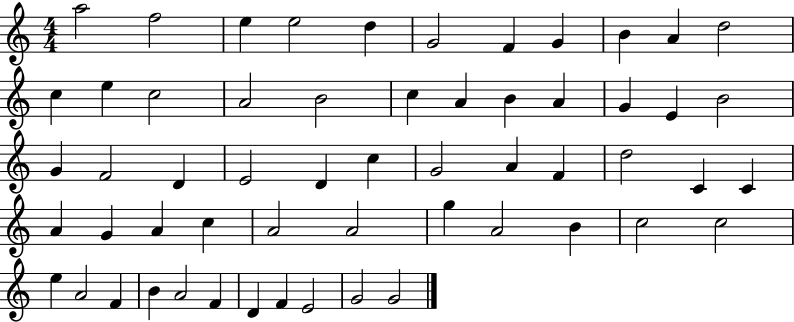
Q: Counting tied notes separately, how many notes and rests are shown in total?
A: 57